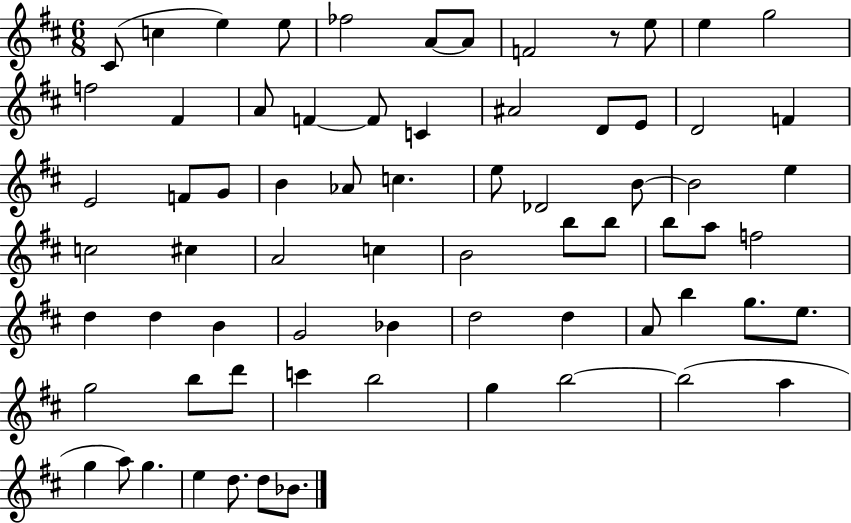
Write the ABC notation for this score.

X:1
T:
M:6/8
L:1/8
K:D
(C =c2 e2) e | _f4 A- A | =F4 z e | e2 g4 |
=f4 ^F2 | A =F2- =F =C2 | ^A4 D E | D4 =F2 |
E4 =F G | B2 _A =c3 | e _D4 B- | B4 e2 |
=c4 ^c2 | A4 =c2 | B4 b b | b a =f4 |
d2 d2 B2 | G4 _B2 | d4 d2 | A b2 g3/2 e3/2 |
g4 b d' | =c'2 b4 | g2 b4- | (b4 a2 |
g2 a) g3 | e2 d3/2 d _B3/2 |]